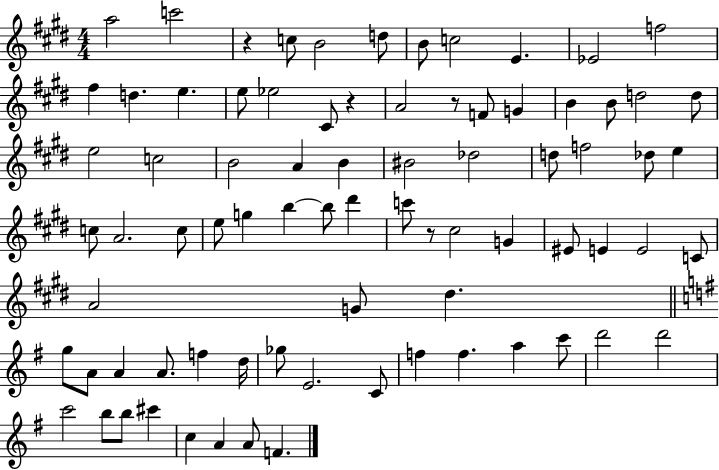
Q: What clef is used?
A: treble